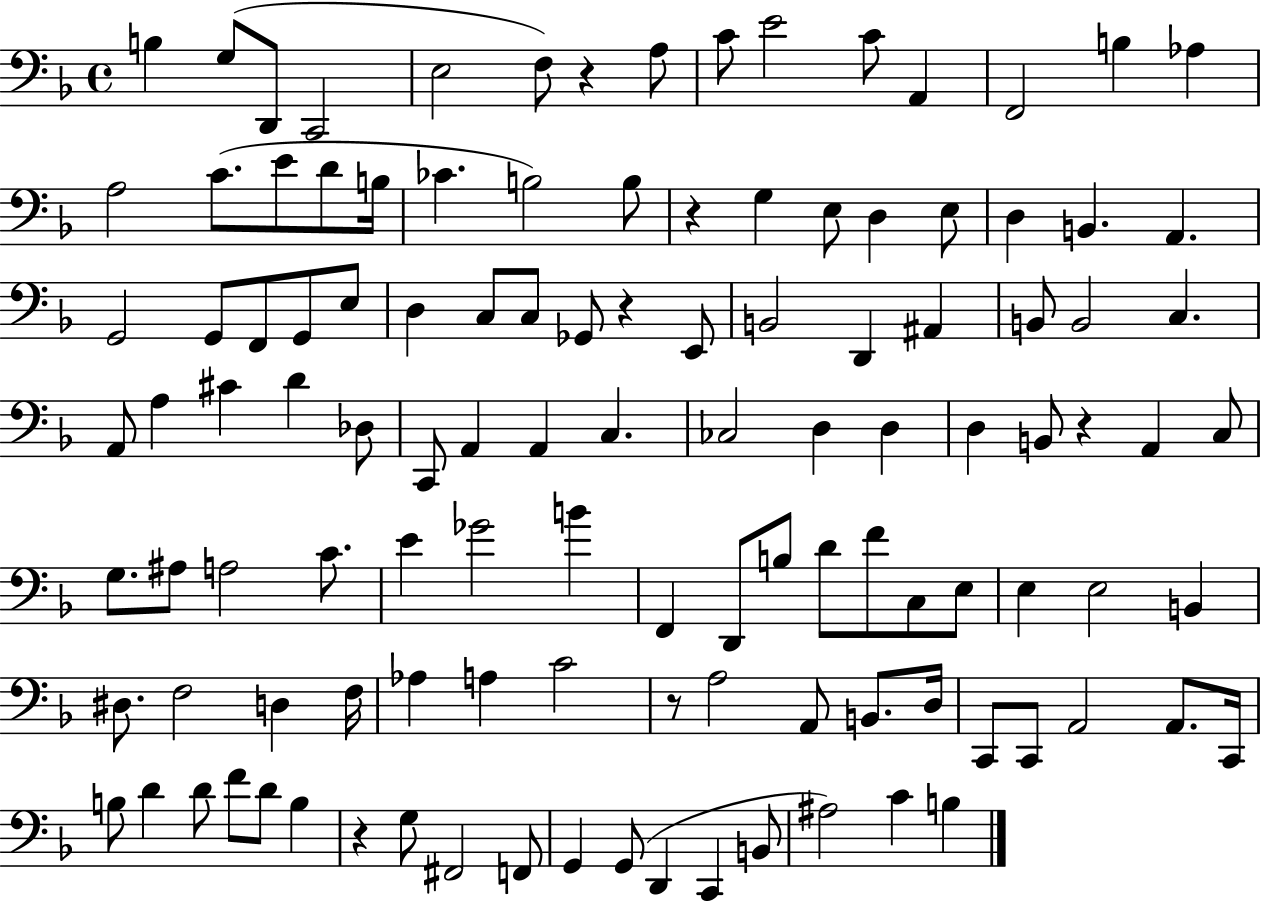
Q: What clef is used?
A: bass